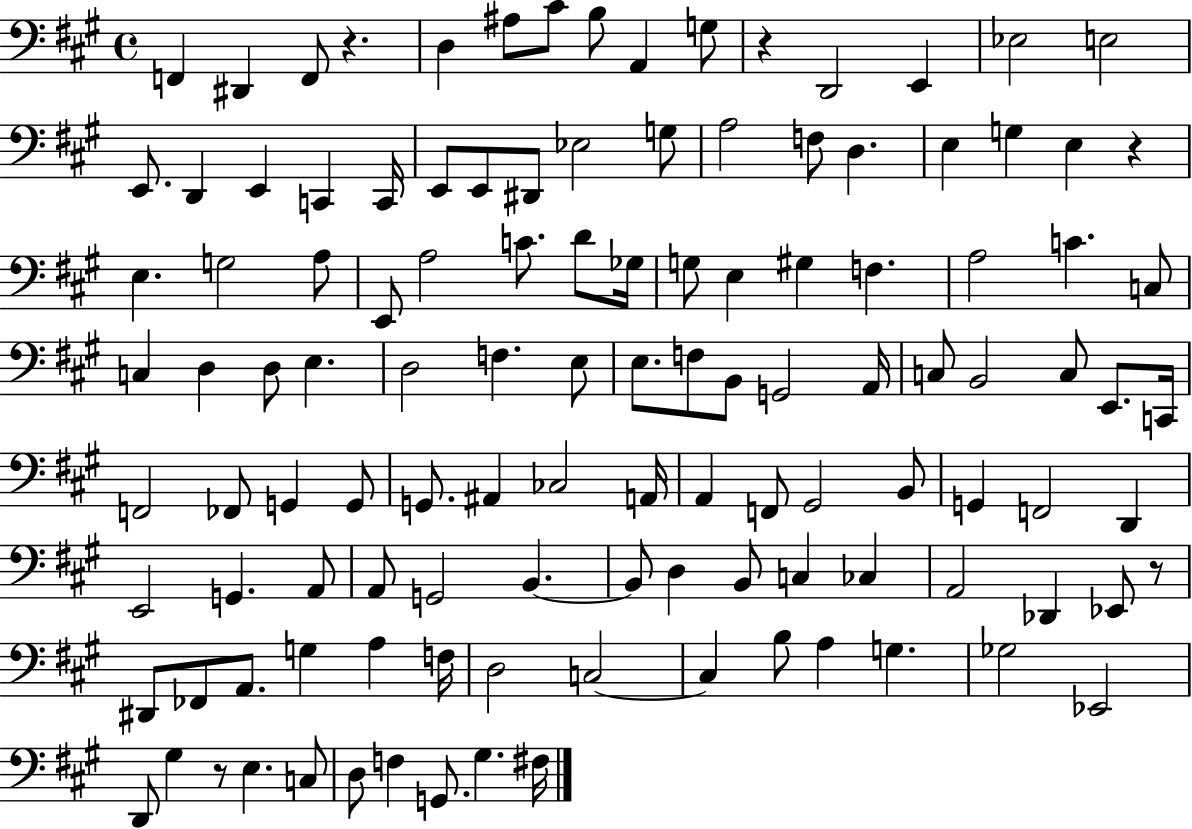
X:1
T:
M:C
L:1/8
K:A clef=bass
=F,,2 ^D,,2 =F,, z3 | D,2 ^A, C B, =A,,2 =G, | z2 D,,4 E,,2 | _E,4 =E,4 |
E,,3/2 D,,2 E,,2 =C,,2 =C,,/2 | E,, E,, ^D,, _E,4 =G, | A,4 =F, D,3 | E,2 =G,2 E,2 z2 |
E,3 =G,4 A, | E,, A,4 =C3/2 D _G,/2 | =G, E,2 ^G,2 =F,3 | A,4 =C3 =C, |
=C,2 D,2 D, E,3 | D,4 =F,3 E, | E,3/2 =F, B,, =G,,4 A,,/2 | =C, B,,4 =C, E,,3/2 =C,,/2 |
=F,,4 _F,, =G,,2 =G,, | =G,,3/2 ^A,,2 _C,4 =A,,/2 | A,,2 =F,, G,,4 B,, | =G,,2 =F,,4 D,,2 |
E,,4 =G,,3 A,, | A,, =G,,4 B,,3- | B,, D,2 B,, =C,2 _C,2 | A,,4 _D,,2 _E,, z |
^D,, _F,, A,,3/2 =G,2 A,2 =F,/2 | D,4 =C,4- | =C,2 B, A,2 =G,3 | _G,4 _E,,4 |
D,, G,2 z E,3 =C, | D, =F,2 =G,,3/2 ^G,3 ^F,/2 |]